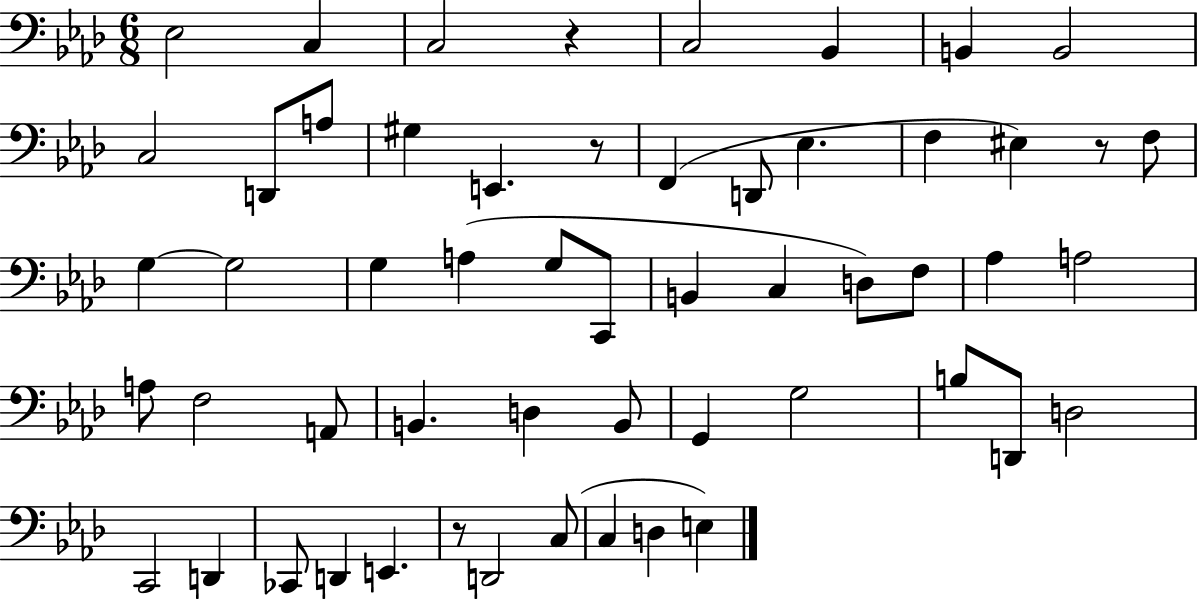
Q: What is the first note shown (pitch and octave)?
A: Eb3